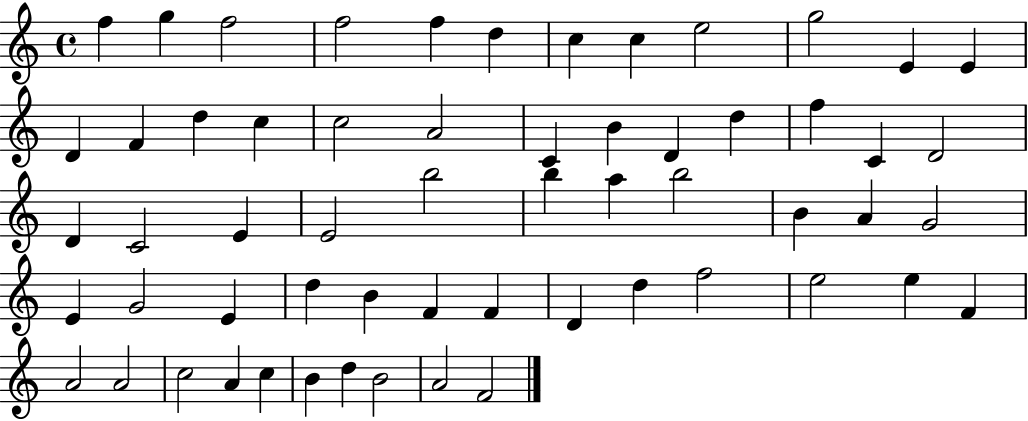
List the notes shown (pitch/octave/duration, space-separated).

F5/q G5/q F5/h F5/h F5/q D5/q C5/q C5/q E5/h G5/h E4/q E4/q D4/q F4/q D5/q C5/q C5/h A4/h C4/q B4/q D4/q D5/q F5/q C4/q D4/h D4/q C4/h E4/q E4/h B5/h B5/q A5/q B5/h B4/q A4/q G4/h E4/q G4/h E4/q D5/q B4/q F4/q F4/q D4/q D5/q F5/h E5/h E5/q F4/q A4/h A4/h C5/h A4/q C5/q B4/q D5/q B4/h A4/h F4/h